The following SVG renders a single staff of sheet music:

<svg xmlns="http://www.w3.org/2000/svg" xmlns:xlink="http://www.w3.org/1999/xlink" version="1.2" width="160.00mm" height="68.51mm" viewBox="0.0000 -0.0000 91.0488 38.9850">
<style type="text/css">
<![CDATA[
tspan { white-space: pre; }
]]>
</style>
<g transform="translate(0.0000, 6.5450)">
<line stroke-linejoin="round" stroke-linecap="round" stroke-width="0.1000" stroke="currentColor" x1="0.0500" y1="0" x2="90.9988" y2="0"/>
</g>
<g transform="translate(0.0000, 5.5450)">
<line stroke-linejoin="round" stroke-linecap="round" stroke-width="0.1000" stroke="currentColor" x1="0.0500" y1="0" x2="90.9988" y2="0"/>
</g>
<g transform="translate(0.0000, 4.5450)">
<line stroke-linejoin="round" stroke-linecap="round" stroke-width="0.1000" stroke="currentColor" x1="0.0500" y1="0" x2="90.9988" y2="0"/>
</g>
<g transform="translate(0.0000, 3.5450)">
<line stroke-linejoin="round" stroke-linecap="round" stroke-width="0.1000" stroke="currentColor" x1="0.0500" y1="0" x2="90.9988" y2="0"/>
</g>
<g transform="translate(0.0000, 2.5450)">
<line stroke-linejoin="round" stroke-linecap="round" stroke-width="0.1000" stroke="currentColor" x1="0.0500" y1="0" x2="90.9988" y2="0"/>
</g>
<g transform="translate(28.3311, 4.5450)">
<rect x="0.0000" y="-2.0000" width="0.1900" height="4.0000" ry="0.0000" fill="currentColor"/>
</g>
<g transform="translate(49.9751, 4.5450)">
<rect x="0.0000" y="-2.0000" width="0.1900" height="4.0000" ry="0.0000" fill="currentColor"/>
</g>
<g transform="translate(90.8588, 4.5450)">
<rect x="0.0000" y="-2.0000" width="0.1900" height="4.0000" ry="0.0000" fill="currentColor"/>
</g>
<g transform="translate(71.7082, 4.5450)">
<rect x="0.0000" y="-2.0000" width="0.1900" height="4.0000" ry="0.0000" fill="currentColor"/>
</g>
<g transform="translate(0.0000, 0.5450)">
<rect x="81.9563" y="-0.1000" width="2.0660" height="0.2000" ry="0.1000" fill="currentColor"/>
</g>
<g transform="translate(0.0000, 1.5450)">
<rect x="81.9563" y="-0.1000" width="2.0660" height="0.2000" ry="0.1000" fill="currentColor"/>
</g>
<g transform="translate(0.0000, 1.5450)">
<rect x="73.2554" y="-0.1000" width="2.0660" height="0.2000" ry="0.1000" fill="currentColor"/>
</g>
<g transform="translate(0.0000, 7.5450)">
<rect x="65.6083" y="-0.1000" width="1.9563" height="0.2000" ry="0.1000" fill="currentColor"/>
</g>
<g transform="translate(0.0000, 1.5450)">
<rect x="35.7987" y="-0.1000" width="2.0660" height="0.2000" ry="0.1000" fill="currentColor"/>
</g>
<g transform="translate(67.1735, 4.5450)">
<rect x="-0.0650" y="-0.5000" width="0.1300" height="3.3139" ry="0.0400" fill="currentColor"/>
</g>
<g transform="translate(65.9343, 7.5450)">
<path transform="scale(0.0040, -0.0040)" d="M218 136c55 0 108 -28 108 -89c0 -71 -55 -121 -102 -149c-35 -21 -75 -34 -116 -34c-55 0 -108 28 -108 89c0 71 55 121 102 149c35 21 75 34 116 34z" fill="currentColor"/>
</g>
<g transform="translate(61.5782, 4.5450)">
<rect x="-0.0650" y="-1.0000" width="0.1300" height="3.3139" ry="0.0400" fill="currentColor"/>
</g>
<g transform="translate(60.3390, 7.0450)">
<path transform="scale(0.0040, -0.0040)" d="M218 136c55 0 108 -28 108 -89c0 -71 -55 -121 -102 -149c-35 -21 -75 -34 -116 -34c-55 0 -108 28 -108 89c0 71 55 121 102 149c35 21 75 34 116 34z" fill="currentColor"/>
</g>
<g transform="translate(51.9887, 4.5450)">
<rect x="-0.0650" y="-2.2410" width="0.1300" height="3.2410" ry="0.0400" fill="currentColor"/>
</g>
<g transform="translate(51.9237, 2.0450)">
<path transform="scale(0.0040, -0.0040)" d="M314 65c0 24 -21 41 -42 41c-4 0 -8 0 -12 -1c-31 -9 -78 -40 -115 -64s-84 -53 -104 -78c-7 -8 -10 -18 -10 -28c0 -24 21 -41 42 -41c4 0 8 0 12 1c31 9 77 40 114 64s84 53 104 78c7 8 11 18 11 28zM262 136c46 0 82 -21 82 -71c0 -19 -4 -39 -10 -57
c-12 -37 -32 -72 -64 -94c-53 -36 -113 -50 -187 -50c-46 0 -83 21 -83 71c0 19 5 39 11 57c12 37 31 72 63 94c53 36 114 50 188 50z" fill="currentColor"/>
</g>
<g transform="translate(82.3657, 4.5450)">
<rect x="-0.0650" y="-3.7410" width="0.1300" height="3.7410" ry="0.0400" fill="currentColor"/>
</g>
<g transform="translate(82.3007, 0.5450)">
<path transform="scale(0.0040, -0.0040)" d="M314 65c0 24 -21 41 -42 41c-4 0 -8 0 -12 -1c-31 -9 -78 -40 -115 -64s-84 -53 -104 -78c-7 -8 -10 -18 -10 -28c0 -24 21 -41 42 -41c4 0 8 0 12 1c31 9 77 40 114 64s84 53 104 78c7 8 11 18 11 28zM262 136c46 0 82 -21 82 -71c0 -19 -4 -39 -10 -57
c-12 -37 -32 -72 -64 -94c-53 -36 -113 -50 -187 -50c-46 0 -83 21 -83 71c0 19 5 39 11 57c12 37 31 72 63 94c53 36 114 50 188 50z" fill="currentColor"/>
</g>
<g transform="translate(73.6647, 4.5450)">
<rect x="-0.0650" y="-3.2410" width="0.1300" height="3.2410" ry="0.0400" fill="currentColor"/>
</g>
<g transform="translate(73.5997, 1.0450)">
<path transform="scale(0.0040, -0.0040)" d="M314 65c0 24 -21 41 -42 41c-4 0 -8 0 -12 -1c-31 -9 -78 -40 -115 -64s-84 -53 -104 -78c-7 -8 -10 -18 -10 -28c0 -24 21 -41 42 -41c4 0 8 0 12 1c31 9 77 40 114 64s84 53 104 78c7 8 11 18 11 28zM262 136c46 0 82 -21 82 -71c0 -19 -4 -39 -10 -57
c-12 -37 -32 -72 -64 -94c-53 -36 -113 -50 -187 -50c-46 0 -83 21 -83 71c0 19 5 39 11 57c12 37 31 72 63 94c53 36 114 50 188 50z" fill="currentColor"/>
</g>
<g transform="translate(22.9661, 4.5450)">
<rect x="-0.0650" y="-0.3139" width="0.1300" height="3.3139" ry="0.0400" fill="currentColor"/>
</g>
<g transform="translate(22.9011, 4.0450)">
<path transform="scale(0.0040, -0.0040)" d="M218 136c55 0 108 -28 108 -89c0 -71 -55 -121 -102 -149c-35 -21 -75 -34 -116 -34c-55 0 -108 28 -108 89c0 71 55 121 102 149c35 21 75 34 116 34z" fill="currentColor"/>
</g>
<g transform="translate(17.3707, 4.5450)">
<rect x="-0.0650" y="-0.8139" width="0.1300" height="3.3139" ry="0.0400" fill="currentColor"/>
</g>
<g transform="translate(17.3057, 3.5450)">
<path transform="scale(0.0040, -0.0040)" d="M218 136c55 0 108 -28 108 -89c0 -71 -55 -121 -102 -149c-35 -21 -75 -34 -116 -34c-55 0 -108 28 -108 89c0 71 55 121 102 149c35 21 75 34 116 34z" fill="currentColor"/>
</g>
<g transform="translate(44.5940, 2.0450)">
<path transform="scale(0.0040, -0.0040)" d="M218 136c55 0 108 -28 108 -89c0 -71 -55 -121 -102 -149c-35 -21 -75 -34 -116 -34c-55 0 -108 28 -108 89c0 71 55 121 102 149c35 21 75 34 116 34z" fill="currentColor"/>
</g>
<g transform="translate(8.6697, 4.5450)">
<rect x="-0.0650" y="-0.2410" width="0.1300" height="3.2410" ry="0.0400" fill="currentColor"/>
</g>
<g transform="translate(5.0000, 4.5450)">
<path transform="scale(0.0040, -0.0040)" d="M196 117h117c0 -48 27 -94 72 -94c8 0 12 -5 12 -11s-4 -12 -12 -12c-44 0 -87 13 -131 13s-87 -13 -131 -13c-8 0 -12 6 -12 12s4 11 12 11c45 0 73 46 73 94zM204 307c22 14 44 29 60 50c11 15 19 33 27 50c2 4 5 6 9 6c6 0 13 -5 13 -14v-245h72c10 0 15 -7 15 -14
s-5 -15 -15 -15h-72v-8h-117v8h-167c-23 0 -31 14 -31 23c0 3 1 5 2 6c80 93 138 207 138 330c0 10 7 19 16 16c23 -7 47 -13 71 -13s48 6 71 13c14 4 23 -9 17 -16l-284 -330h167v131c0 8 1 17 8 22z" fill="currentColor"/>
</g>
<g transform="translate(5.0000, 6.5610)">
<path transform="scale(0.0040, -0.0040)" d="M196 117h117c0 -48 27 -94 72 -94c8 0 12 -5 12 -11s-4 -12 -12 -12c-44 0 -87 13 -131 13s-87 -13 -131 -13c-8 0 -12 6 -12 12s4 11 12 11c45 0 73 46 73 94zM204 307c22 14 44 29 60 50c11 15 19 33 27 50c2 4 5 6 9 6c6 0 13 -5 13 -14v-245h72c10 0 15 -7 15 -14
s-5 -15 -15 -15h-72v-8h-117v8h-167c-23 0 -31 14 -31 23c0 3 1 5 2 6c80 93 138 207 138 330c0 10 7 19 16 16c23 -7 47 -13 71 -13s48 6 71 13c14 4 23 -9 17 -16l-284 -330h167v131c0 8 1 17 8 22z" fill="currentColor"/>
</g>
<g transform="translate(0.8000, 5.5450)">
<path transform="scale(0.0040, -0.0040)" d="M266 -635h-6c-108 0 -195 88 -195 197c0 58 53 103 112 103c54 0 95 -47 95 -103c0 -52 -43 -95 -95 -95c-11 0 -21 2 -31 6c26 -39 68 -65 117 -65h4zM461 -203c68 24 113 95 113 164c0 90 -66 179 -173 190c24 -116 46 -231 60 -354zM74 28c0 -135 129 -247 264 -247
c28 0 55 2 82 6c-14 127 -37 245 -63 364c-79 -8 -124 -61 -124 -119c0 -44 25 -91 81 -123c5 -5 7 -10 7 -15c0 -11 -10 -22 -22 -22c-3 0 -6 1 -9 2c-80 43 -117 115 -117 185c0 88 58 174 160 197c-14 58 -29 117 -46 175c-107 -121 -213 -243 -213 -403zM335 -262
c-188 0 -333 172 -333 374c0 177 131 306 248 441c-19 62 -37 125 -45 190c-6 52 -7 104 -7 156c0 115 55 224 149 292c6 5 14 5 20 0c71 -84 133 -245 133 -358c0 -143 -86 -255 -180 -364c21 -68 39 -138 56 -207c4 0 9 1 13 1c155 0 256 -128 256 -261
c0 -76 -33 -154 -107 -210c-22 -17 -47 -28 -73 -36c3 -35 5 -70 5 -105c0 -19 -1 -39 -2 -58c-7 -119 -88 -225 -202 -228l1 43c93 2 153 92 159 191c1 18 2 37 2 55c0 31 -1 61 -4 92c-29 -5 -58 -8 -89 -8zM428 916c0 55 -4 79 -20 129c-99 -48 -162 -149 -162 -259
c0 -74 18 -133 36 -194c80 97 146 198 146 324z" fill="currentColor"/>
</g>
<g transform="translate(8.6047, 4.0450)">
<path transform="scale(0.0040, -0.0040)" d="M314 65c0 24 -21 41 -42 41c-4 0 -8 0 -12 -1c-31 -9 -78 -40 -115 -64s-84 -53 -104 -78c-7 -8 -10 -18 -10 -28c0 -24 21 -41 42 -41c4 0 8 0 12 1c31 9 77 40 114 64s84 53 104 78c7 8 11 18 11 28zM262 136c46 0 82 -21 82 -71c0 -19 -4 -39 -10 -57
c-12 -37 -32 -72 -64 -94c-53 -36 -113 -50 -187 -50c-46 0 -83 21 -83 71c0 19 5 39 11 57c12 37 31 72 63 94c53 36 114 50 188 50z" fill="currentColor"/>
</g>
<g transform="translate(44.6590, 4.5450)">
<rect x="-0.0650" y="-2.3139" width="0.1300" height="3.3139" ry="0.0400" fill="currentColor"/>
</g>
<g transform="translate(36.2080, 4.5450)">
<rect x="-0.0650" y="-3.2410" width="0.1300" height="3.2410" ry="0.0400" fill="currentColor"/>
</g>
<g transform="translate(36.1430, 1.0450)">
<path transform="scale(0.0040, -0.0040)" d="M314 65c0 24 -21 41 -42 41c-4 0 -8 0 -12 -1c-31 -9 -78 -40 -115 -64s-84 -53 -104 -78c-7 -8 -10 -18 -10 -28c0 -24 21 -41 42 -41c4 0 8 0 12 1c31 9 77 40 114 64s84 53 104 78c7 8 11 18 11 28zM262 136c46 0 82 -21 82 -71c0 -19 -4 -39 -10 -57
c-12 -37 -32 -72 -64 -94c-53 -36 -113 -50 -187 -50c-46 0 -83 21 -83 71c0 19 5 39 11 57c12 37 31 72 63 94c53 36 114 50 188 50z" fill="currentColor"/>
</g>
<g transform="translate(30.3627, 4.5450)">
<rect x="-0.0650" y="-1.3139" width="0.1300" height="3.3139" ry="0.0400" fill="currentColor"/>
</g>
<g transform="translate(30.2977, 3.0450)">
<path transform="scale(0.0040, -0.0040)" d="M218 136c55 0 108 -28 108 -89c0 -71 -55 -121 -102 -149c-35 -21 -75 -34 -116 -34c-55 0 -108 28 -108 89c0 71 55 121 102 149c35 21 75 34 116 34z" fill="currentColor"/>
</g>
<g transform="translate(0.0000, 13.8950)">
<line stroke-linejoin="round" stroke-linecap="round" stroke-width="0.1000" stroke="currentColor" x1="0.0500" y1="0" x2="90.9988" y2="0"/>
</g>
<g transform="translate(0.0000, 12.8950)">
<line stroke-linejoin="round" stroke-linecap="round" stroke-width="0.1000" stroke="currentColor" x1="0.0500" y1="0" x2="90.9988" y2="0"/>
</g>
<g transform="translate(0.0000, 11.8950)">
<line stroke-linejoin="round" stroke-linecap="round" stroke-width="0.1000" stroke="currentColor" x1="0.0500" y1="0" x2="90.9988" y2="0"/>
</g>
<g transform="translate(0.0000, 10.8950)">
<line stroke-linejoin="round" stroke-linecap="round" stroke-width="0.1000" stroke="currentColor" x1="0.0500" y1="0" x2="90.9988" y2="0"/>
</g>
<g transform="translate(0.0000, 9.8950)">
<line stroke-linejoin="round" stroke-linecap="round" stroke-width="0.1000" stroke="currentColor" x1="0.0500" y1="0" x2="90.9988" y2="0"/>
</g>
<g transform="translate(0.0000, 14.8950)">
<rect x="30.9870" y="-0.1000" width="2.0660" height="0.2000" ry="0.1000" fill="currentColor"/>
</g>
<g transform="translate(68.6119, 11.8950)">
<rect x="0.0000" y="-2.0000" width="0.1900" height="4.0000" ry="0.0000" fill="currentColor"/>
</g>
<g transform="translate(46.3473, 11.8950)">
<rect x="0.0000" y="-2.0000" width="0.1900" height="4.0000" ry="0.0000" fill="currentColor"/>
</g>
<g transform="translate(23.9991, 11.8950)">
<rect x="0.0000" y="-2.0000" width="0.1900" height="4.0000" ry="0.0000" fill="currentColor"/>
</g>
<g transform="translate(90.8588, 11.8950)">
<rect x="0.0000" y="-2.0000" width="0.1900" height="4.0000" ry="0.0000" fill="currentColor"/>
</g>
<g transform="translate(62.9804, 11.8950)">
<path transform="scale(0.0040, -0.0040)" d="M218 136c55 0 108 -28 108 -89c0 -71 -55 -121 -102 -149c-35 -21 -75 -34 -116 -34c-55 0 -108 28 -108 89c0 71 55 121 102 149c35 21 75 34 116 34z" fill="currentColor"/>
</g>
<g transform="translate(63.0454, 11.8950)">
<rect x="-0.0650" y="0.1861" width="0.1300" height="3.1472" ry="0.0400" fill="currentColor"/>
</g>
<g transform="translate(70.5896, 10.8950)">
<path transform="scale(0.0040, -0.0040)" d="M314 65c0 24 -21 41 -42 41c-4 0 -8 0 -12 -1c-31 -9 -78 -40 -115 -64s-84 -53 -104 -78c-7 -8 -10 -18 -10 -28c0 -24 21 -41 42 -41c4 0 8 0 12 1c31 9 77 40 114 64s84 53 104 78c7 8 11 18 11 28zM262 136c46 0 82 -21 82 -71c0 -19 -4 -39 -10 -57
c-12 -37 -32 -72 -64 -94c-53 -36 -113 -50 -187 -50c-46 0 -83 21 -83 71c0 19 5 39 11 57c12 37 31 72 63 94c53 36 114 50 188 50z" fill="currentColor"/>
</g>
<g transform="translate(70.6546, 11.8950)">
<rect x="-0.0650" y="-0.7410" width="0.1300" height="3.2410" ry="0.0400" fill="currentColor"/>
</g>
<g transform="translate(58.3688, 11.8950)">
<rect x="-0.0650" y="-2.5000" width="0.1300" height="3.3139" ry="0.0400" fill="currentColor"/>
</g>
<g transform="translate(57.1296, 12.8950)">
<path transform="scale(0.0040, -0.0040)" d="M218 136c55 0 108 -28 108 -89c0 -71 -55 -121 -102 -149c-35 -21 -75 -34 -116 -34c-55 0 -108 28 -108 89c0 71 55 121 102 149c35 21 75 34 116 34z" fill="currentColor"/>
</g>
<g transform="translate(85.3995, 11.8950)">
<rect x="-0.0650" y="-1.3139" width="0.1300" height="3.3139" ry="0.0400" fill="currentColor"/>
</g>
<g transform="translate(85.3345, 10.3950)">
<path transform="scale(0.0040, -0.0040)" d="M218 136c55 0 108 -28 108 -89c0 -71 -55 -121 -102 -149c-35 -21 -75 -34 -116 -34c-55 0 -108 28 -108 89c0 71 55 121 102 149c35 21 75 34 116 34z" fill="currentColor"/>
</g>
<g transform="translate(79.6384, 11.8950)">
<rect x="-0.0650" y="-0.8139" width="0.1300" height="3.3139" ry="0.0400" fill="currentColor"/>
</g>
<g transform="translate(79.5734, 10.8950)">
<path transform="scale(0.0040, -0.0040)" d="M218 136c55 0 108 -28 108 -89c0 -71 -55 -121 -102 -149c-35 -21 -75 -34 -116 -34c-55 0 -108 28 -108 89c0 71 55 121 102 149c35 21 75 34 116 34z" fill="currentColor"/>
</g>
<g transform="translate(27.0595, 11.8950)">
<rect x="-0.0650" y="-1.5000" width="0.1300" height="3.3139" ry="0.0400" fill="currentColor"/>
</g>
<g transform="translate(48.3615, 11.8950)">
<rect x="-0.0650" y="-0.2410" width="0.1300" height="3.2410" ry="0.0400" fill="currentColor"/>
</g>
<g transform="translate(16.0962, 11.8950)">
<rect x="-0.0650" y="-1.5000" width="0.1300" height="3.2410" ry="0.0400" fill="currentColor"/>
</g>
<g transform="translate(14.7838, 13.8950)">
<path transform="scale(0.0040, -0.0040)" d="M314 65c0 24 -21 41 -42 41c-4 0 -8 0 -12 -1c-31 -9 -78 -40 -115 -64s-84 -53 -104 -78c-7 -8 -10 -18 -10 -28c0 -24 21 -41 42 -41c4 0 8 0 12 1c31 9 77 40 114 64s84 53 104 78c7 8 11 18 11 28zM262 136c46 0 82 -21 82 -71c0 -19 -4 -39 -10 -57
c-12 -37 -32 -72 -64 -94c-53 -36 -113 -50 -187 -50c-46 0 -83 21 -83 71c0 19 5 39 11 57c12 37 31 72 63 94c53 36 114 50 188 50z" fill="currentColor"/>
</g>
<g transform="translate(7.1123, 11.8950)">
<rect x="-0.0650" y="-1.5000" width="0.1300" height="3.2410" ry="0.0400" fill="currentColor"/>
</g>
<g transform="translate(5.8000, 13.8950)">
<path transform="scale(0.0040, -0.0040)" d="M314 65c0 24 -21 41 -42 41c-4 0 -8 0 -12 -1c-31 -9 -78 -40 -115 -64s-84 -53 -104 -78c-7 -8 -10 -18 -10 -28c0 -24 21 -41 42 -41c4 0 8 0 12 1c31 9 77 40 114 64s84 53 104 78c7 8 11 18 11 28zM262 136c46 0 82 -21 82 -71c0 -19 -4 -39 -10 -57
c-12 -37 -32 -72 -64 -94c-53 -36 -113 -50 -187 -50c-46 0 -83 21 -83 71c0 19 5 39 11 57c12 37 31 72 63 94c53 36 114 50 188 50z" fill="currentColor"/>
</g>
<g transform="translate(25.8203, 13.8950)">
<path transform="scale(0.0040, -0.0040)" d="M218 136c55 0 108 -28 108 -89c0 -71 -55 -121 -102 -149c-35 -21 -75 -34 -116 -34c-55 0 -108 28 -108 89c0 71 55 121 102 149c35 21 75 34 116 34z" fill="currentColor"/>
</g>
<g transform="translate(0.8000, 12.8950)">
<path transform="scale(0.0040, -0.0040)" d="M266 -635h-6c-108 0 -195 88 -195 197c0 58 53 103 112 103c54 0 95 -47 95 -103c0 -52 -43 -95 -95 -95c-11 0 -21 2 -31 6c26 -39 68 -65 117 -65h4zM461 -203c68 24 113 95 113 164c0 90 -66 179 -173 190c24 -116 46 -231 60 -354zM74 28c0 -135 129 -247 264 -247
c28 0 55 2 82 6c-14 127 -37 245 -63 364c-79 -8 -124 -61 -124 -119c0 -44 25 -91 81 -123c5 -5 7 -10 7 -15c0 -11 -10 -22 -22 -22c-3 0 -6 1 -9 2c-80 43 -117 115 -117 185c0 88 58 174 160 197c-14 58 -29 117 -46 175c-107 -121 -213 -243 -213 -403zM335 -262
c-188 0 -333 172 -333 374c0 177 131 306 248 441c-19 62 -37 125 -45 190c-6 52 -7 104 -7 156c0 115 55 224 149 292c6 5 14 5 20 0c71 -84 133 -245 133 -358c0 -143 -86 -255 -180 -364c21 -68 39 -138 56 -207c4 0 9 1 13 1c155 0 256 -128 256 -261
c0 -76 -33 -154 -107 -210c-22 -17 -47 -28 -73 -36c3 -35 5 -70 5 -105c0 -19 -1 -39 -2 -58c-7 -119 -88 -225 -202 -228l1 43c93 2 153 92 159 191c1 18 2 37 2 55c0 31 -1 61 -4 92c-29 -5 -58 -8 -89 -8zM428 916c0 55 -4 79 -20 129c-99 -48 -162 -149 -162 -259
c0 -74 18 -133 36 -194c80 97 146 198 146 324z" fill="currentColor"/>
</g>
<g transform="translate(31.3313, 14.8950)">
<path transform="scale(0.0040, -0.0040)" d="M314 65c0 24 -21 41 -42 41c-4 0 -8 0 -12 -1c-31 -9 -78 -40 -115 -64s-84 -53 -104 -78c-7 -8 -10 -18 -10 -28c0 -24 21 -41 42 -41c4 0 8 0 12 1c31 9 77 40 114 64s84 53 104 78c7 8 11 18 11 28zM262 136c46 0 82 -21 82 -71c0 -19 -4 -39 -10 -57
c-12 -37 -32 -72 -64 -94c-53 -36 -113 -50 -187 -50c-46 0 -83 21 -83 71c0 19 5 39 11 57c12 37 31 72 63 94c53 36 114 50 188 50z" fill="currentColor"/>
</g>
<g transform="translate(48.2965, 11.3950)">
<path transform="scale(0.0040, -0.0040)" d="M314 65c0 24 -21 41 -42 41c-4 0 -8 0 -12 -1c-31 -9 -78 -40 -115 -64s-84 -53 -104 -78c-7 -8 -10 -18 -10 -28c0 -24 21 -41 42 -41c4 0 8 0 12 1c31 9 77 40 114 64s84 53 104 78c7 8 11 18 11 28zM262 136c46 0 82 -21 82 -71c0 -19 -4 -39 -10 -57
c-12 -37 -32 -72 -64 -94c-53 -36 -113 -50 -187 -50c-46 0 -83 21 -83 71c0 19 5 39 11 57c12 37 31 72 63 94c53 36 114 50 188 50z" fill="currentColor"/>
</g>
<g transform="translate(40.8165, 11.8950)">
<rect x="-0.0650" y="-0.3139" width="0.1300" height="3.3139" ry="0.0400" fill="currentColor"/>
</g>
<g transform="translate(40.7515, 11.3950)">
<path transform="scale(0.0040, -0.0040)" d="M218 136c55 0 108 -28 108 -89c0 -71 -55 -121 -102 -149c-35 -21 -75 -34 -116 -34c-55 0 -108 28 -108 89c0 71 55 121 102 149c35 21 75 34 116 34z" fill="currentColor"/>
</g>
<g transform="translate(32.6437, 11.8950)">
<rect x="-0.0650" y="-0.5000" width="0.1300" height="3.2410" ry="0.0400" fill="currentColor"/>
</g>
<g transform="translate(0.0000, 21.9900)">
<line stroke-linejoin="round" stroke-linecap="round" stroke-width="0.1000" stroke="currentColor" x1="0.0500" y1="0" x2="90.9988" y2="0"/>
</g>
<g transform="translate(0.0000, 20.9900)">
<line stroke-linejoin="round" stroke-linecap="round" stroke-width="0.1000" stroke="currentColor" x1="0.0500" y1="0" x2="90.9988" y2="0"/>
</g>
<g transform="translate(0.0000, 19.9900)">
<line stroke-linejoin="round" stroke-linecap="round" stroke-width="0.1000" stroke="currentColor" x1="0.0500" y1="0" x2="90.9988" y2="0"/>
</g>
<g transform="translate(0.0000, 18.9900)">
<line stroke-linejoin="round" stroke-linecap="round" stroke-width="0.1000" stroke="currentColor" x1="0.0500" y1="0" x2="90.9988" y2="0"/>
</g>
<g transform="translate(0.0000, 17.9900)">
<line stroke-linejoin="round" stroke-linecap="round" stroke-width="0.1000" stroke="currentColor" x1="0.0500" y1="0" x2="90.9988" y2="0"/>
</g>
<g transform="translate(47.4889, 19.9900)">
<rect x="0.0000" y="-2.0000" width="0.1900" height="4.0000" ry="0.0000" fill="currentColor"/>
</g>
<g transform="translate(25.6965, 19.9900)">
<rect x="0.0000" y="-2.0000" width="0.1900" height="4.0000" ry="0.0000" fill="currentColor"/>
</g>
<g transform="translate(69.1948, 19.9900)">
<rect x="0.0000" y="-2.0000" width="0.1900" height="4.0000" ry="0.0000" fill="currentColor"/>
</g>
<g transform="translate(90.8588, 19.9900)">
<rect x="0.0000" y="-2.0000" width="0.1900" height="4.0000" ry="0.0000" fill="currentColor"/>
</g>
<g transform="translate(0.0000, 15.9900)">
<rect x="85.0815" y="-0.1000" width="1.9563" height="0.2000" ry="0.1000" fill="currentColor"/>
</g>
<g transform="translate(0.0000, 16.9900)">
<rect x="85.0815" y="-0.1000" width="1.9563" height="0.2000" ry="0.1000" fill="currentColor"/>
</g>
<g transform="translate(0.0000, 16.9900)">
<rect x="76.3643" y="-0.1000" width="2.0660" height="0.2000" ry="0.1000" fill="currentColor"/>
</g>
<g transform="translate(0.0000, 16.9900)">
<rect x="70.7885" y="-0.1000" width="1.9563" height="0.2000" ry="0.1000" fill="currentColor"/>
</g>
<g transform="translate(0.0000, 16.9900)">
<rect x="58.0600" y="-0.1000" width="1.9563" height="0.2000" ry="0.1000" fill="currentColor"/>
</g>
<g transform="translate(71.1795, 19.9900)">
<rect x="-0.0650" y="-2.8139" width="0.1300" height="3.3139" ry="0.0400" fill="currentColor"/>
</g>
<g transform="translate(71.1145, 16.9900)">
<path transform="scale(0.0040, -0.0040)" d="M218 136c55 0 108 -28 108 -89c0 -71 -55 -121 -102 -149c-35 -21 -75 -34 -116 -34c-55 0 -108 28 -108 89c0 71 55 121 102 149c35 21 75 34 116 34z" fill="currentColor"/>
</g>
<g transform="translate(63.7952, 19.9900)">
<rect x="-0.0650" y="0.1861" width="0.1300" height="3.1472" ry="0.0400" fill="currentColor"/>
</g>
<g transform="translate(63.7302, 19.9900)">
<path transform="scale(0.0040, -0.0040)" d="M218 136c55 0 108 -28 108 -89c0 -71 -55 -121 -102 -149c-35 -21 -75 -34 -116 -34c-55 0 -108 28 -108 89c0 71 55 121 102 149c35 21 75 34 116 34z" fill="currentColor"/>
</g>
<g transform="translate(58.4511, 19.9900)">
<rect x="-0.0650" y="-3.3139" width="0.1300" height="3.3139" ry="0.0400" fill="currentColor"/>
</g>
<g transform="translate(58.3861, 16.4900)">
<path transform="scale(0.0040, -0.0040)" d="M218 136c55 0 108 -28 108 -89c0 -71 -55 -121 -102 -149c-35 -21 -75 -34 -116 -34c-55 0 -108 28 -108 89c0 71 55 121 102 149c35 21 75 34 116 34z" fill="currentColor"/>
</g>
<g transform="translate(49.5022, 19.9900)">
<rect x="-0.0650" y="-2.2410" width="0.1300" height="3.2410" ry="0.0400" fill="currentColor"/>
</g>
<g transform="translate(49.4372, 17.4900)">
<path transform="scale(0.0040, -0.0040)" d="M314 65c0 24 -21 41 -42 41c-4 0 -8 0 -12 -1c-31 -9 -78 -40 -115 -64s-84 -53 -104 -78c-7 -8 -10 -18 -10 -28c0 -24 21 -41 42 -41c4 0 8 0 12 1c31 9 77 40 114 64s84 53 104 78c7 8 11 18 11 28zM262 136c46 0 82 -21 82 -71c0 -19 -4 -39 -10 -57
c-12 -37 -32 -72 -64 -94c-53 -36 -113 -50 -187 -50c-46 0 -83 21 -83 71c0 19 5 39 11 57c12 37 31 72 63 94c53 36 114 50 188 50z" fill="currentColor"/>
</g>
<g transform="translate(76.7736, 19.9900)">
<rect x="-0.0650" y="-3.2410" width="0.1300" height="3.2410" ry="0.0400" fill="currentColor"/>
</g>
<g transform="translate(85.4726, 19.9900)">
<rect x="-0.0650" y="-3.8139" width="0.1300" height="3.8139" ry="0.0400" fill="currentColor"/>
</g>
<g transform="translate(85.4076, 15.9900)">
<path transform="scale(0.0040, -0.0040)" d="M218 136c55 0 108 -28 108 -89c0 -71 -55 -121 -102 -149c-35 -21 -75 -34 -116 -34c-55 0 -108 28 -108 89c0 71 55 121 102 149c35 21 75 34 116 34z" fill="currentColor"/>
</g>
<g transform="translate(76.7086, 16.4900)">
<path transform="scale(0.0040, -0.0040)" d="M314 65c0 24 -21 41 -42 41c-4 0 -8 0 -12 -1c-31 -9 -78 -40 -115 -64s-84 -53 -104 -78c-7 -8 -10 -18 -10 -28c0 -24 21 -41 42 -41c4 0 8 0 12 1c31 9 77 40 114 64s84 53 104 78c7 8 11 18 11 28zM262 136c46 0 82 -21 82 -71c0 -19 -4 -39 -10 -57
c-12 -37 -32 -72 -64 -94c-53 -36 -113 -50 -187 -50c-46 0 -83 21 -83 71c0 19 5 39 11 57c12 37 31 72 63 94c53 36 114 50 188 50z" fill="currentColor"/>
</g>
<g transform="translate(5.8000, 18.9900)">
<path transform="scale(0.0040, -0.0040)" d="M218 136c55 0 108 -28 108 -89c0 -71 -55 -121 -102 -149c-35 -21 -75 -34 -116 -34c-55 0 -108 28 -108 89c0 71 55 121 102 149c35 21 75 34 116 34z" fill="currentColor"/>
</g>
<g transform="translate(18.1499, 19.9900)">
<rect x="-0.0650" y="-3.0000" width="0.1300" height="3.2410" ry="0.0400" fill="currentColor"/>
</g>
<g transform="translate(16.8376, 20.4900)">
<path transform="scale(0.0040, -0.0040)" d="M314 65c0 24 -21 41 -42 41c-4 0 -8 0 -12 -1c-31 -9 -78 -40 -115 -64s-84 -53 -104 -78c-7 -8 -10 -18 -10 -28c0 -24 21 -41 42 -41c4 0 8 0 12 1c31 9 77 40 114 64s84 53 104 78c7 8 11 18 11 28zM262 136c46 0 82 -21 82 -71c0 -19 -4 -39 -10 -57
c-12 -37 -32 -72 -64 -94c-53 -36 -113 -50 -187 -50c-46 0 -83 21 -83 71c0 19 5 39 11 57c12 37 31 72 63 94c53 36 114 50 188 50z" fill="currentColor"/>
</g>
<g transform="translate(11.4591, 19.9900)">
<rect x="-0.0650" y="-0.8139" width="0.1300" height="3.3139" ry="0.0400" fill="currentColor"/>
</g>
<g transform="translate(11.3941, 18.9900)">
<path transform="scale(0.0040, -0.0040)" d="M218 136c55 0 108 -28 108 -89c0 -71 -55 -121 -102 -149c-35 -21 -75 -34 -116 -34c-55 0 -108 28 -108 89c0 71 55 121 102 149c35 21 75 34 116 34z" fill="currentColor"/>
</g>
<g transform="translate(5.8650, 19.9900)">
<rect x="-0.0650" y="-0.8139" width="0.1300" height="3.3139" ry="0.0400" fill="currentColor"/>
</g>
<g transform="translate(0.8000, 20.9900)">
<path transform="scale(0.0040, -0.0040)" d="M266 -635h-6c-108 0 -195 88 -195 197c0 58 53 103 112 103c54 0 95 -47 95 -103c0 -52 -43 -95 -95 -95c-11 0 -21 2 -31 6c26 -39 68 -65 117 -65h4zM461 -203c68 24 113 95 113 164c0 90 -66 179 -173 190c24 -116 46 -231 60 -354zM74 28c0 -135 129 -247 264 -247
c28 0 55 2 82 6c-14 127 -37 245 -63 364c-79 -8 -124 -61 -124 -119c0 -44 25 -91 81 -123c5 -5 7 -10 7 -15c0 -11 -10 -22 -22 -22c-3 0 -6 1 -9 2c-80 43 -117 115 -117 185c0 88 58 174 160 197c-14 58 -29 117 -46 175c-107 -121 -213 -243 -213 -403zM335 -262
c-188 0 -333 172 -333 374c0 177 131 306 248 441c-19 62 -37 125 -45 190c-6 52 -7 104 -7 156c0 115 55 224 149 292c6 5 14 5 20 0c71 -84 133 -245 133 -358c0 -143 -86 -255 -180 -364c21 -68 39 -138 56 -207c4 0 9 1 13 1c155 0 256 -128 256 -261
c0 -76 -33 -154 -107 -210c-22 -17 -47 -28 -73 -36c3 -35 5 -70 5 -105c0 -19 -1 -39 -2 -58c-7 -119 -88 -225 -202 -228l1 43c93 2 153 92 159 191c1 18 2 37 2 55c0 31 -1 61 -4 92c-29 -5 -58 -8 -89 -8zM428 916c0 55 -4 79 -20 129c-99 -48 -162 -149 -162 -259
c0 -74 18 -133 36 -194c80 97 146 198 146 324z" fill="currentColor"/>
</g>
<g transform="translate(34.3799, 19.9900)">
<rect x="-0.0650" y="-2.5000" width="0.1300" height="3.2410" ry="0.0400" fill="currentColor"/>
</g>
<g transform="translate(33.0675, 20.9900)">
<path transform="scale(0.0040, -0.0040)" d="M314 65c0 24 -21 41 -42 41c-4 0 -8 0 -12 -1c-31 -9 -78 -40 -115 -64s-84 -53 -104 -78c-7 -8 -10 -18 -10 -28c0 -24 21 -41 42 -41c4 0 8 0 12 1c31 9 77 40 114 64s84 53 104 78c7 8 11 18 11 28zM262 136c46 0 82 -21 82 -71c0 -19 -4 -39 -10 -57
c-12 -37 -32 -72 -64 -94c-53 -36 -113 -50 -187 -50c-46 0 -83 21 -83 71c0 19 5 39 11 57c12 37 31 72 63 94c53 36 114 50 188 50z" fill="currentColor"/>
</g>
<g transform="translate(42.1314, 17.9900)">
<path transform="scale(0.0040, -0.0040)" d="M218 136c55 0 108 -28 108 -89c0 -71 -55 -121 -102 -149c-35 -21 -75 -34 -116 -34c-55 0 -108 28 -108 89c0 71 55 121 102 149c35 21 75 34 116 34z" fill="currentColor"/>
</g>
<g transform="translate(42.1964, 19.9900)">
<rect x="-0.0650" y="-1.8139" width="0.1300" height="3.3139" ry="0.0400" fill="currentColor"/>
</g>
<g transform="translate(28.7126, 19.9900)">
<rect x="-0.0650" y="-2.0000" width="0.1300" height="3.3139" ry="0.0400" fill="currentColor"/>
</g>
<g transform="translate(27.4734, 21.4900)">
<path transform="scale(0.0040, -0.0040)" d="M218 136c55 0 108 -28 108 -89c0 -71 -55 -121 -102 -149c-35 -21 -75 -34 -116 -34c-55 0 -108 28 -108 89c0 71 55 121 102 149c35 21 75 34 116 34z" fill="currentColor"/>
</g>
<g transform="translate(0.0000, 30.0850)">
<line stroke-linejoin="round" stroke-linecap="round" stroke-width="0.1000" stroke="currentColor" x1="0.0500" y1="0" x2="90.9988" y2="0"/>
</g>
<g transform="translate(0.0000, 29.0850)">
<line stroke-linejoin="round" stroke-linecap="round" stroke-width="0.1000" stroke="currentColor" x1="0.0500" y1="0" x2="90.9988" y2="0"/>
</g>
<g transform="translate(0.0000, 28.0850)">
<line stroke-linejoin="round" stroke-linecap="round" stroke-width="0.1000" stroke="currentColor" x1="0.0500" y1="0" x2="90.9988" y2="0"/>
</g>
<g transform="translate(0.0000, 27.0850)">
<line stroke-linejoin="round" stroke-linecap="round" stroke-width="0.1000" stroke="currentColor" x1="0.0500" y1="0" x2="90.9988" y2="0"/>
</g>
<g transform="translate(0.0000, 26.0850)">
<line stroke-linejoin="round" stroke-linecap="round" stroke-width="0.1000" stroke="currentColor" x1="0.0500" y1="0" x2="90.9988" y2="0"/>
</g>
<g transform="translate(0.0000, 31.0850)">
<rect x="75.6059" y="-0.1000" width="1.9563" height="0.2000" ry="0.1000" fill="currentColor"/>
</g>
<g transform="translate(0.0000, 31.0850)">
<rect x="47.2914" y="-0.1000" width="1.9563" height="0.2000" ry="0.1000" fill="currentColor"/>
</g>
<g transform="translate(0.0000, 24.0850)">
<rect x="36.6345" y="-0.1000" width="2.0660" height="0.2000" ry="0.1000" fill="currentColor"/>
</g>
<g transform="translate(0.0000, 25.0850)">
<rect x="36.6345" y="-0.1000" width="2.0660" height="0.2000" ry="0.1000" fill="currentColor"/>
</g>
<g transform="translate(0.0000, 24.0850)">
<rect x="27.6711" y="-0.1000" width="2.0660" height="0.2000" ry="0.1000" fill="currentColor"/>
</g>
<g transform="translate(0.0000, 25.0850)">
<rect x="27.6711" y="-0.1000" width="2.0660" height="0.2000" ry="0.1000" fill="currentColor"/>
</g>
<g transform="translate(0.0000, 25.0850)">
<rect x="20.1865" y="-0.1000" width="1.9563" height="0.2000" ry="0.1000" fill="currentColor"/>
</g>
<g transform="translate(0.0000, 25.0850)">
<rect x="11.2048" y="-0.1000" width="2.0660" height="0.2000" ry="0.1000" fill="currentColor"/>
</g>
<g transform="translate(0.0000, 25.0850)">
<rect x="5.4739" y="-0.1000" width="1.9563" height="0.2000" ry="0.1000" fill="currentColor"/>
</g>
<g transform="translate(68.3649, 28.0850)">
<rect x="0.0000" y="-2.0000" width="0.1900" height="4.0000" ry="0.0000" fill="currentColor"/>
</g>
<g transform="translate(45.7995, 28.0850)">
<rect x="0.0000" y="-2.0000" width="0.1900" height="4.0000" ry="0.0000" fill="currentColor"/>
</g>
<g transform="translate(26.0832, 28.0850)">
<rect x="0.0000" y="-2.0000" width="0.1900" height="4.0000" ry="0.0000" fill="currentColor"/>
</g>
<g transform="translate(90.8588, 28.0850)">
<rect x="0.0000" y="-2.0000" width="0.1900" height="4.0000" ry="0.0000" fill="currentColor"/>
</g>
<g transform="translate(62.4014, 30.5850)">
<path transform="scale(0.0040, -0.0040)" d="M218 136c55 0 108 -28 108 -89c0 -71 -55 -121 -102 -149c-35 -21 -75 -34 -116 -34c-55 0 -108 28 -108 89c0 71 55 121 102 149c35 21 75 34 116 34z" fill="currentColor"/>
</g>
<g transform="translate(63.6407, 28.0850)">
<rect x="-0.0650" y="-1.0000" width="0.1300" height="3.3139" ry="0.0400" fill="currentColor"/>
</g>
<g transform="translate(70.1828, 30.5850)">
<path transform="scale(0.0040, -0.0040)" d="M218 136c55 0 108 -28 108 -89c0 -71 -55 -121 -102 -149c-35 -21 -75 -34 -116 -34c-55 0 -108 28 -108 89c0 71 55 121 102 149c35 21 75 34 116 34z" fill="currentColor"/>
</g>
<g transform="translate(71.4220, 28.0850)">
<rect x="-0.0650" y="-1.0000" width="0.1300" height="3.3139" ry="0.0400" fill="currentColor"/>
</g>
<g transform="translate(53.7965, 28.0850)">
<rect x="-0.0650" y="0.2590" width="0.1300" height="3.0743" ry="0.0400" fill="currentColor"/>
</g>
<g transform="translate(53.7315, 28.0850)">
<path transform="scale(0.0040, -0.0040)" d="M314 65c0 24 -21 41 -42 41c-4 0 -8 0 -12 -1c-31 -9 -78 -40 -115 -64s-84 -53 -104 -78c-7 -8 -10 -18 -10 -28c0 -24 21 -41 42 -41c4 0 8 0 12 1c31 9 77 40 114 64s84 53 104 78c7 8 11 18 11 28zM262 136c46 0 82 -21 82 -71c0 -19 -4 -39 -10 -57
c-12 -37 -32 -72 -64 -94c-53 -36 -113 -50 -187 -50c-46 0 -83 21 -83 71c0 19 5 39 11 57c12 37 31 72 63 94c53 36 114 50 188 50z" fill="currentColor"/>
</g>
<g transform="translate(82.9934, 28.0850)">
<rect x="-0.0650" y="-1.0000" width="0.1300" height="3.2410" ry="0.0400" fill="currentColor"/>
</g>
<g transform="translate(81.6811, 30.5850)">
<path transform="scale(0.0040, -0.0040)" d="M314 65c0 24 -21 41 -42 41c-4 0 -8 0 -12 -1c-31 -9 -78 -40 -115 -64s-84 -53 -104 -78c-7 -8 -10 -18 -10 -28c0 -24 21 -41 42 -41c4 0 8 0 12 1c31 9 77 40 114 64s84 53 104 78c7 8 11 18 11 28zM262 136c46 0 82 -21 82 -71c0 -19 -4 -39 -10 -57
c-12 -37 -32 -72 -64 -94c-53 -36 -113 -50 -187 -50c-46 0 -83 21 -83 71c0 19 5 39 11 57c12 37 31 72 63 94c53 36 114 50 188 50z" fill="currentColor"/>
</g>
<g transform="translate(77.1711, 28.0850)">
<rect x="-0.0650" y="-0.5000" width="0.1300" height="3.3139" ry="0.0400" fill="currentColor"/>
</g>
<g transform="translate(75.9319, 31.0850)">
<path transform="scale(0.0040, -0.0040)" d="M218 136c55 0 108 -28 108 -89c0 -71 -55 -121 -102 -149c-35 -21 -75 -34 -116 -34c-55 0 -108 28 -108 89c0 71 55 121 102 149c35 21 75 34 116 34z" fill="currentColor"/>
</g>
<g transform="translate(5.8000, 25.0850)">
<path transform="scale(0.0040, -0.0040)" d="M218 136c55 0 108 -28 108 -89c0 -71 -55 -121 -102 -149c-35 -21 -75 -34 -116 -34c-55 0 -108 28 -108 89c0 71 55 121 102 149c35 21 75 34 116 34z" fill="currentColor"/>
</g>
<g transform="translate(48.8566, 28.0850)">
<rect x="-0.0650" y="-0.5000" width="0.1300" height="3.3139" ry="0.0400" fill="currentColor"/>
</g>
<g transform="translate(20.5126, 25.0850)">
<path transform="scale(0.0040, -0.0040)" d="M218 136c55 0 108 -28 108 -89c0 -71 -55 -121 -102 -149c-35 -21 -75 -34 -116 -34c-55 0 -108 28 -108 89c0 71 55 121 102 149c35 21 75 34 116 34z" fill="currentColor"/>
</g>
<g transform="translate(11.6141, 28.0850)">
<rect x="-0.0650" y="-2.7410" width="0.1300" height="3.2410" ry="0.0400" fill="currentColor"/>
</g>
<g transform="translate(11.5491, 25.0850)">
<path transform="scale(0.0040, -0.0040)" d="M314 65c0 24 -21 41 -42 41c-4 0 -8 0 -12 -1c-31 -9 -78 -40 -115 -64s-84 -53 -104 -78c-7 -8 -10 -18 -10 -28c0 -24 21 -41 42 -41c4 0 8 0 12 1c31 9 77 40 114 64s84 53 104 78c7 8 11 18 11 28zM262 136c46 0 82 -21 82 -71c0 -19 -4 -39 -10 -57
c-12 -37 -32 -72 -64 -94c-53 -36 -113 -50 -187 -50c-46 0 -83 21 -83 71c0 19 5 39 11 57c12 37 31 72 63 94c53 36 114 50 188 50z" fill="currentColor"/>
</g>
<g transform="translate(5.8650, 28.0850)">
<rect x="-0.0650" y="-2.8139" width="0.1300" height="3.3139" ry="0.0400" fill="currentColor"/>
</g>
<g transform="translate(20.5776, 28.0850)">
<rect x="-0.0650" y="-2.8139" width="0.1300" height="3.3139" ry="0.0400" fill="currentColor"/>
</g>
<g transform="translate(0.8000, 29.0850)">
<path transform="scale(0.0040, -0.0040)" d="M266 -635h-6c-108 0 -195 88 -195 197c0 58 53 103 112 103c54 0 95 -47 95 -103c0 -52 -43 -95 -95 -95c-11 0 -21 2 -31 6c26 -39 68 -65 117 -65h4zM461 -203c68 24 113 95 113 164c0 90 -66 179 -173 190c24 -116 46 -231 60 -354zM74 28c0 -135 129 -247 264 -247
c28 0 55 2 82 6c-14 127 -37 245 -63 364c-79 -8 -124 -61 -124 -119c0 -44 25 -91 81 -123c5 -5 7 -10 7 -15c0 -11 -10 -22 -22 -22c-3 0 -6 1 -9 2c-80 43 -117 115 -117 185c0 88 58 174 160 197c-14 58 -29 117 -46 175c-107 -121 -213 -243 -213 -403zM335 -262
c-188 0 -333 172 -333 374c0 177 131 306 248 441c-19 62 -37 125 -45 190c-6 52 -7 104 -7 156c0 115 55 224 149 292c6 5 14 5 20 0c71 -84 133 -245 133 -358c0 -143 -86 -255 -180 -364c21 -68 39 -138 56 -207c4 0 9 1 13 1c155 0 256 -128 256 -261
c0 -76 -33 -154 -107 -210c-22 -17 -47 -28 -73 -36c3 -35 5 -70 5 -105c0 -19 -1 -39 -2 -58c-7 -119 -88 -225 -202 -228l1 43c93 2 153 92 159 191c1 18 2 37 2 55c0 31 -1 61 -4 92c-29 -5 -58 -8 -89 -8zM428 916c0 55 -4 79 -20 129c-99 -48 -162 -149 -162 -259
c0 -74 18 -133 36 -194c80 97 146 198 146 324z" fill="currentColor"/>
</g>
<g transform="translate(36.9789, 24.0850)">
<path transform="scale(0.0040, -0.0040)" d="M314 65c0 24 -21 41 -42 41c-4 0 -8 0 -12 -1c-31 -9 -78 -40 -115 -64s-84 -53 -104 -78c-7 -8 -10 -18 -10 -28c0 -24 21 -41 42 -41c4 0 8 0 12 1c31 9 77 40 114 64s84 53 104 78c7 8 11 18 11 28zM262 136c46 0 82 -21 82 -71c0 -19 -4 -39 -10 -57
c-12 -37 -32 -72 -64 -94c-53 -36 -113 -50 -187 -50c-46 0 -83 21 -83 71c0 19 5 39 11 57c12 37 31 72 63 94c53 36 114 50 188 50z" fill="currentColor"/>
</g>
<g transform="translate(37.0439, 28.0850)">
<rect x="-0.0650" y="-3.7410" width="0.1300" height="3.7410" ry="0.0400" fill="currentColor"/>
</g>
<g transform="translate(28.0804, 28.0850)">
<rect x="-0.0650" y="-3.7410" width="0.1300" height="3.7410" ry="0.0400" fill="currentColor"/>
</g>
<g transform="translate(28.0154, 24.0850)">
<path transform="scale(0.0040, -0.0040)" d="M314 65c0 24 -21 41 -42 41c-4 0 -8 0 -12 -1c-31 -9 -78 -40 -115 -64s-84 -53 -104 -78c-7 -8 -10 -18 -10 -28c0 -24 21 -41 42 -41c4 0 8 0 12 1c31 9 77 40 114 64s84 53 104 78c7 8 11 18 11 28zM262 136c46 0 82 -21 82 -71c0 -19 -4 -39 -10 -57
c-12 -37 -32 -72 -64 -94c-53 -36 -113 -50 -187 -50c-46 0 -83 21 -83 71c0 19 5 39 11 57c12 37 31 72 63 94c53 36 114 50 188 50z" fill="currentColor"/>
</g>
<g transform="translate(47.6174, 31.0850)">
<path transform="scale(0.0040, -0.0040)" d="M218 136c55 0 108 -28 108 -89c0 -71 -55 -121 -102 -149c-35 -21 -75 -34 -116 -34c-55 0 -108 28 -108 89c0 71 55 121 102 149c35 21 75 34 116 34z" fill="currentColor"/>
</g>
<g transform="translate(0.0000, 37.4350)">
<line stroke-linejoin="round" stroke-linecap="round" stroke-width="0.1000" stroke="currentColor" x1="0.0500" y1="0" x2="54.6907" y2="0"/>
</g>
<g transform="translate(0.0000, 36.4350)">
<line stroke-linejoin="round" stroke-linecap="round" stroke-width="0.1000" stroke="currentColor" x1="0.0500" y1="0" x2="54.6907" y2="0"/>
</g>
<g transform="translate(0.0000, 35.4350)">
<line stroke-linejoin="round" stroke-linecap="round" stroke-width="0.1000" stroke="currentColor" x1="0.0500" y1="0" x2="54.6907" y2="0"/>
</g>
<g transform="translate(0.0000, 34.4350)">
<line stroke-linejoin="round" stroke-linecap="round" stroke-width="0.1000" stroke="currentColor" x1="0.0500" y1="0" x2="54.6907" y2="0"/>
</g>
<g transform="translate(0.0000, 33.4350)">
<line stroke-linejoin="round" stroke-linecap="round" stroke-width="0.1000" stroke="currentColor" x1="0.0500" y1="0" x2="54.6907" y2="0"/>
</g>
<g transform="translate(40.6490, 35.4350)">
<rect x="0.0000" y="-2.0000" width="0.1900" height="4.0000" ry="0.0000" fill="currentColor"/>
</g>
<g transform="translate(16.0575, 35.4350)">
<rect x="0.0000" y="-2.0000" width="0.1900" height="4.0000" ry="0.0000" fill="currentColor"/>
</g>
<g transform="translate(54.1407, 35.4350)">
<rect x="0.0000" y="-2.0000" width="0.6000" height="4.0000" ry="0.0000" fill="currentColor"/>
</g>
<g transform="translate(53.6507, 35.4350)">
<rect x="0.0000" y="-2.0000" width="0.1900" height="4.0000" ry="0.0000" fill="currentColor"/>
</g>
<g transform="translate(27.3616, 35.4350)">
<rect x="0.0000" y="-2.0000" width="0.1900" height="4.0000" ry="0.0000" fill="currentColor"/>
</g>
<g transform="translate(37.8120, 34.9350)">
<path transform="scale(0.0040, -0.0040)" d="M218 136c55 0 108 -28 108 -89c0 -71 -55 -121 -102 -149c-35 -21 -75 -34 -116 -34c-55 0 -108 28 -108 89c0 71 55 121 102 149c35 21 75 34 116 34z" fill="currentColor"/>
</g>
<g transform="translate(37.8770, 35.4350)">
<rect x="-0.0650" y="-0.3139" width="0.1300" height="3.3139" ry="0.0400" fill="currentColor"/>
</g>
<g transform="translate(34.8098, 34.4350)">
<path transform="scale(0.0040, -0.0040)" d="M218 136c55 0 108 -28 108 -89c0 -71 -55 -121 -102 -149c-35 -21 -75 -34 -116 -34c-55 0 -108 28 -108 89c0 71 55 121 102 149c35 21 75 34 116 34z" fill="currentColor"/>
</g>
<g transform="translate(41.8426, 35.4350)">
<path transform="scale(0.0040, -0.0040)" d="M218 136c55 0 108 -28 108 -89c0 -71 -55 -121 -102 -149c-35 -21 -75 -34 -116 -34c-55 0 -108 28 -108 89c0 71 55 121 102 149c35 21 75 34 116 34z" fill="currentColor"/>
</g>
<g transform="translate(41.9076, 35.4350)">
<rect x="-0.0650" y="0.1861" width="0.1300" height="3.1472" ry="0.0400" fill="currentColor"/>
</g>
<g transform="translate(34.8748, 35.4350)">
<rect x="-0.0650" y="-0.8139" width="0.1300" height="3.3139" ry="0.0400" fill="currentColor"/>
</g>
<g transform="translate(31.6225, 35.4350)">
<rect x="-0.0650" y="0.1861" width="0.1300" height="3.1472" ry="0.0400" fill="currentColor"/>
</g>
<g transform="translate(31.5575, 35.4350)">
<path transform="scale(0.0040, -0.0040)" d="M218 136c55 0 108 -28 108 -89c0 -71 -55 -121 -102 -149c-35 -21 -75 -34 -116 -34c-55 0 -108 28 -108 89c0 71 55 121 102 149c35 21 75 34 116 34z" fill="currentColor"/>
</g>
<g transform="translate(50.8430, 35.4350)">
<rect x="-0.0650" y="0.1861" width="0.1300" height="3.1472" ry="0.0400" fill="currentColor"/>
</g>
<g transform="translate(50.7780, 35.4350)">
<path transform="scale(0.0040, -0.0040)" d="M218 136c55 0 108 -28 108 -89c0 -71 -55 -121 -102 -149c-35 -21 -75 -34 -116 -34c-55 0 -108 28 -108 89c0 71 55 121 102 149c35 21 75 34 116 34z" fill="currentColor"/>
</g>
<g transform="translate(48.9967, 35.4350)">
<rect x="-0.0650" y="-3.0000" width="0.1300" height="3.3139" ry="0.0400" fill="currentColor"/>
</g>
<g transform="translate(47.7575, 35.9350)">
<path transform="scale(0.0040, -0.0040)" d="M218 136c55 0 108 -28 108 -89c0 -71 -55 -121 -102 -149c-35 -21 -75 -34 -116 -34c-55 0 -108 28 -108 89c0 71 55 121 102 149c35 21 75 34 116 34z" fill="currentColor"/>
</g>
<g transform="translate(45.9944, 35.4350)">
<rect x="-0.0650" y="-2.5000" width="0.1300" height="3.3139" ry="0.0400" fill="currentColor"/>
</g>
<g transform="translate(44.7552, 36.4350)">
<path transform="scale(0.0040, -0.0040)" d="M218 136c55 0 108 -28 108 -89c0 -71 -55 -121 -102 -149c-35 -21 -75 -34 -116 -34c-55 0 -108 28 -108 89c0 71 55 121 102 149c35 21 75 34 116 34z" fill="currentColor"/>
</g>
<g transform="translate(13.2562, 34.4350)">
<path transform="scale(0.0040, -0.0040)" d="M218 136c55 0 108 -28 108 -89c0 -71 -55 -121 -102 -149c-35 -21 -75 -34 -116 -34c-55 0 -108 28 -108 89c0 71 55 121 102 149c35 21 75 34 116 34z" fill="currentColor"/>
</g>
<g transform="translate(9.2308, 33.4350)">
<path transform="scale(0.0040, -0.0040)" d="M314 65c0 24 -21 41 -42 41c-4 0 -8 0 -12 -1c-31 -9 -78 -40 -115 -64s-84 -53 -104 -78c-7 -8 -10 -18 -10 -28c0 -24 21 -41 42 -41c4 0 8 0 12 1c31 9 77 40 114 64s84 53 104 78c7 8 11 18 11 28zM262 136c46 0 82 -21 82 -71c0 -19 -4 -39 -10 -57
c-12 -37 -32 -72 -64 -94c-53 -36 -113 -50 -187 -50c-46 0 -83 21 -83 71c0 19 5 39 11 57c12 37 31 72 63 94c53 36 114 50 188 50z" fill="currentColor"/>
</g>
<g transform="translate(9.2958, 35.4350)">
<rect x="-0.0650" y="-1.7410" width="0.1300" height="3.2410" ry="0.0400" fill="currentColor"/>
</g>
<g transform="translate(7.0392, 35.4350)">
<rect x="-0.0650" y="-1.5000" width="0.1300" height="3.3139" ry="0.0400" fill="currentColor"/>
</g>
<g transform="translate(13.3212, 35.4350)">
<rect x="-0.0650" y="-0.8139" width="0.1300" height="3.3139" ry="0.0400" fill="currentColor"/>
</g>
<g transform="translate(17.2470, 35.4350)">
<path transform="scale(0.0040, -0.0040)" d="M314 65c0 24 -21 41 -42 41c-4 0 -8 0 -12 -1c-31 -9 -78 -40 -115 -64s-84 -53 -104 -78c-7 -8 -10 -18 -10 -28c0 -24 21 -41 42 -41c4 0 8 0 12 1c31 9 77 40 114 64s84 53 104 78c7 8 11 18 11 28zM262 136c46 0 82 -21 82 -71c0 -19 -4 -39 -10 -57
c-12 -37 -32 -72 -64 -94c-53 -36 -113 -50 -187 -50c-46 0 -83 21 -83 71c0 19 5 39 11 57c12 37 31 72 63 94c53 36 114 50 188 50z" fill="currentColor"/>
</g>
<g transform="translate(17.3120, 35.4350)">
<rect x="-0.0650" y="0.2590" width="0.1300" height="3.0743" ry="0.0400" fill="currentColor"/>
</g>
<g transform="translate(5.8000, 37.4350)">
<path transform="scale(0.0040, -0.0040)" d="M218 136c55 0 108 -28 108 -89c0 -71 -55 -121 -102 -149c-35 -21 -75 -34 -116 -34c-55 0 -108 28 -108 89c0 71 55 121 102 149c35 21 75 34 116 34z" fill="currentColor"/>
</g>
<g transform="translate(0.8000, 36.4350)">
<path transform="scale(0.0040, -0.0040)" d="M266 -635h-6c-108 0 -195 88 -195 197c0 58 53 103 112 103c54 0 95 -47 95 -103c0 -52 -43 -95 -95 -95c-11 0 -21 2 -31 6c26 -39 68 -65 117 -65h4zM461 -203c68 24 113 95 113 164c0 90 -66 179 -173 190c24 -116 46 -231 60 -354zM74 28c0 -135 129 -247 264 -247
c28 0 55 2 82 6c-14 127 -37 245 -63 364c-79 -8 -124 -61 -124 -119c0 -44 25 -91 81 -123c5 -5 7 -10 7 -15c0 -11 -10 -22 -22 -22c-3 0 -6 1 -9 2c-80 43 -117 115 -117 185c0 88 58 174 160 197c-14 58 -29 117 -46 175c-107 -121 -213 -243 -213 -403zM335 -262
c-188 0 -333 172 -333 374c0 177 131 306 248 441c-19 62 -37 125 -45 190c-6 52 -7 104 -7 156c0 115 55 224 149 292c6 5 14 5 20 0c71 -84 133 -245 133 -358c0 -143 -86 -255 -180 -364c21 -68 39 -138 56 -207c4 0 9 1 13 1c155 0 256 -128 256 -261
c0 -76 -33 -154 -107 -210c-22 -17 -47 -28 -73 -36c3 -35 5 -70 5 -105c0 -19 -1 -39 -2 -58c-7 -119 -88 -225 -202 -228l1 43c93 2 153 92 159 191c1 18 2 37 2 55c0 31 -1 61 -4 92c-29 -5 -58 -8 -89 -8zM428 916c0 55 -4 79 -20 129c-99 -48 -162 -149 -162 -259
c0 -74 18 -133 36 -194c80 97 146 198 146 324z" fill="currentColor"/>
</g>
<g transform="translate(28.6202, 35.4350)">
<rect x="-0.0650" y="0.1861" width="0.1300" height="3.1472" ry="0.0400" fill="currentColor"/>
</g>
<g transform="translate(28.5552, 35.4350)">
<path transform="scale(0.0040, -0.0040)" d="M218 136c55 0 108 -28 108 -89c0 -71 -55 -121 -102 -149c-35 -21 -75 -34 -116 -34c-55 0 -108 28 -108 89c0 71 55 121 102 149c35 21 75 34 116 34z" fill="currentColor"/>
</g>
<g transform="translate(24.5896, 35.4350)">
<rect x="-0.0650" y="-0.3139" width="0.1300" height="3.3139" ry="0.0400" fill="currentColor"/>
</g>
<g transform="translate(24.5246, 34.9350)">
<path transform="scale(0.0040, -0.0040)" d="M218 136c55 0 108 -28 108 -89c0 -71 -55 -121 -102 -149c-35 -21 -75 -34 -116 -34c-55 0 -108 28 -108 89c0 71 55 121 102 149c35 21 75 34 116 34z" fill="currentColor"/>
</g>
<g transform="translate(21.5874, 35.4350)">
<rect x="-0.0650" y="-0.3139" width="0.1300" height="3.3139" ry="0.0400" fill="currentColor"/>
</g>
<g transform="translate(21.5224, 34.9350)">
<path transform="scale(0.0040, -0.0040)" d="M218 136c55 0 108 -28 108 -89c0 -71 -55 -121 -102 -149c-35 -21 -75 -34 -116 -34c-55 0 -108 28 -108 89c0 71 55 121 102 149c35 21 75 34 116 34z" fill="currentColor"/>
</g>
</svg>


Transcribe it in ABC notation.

X:1
T:
M:4/4
L:1/8
K:C
c4 d2 c2 | e2 b4 g2 | g4 D2 C2 | b4 c'4 |
E4 E4 | E2 C4 c2 | c4 G2 B2 | d4 d2 e2 |
d2 d2 A4 | F2 G4 f2 | g4 b2 B2 | a2 b4 c'2 |
a2 a4 a2 | c'4 c'4 | C2 B4 D2 | D2 C2 D4 |
E2 f4 d2 | B4 c2 c2 | B2 B2 d2 c2 | B2 G2 A2 B2 |]